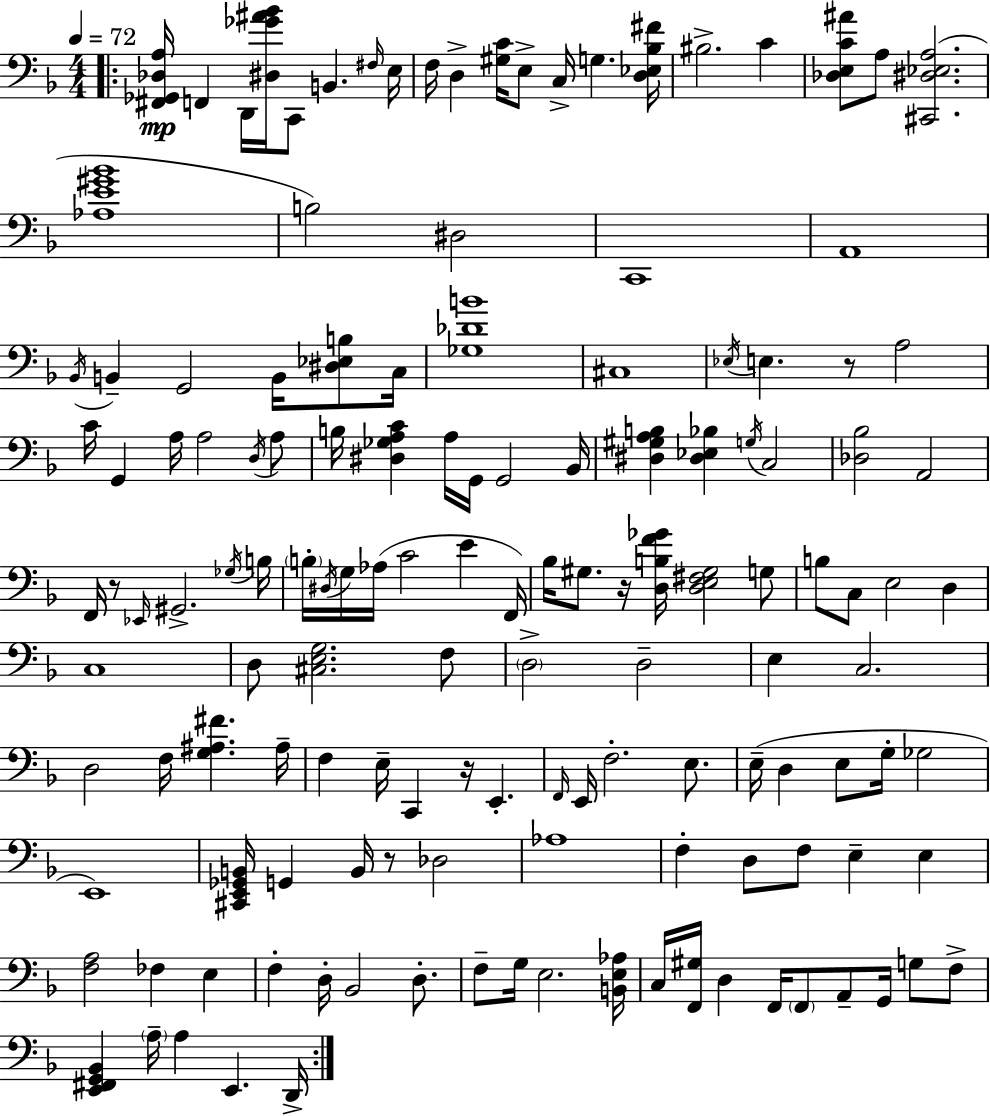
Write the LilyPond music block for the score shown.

{
  \clef bass
  \numericTimeSignature
  \time 4/4
  \key d \minor
  \tempo 4 = 72
  \repeat volta 2 { \bar ".|:" <fis, ges, des a>16\mp f,4 d,16 <dis ges' ais' bes'>16 c,8 b,4. \grace { fis16 } e16 | f16 d4-> <gis c'>16 e8-> c16-> g4. <d ees bes fis'>16 | bis2.-> c'4 | <des e c' ais'>8 a8 <cis, dis ees a>2.( | \break <aes e' gis' bes'>1 | b2) dis2 | c,1 | a,1 | \break \acciaccatura { bes,16 } b,4-- g,2 b,16 <dis ees b>8 c16 | <ges des' b'>1 | cis1 | \acciaccatura { ees16 } e4. r8 a2 | \break c'16 g,4 a16 a2 \acciaccatura { d16 } a8 | b16 <dis ges a c'>4 a16 g,16 g,2 bes,16 | <dis gis a b>4 <dis ees bes>4 \acciaccatura { g16 } c2 | <des bes>2 a,2 | \break f,16 r8 \grace { ees,16 } gis,2.-> \acciaccatura { ges16 } b16 | \parenthesize b16-. \acciaccatura { dis16 } g16 aes16( c'2 e'4 f,16) | bes16 gis8. r16 <d b f' ges'>16 <d e fis gis>2 g8 | b8 c8 e2 d4 | \break c1 | d8 <cis e g>2. f8 | \parenthesize d2-> d2-- | e4 c2. | \break d2 f16 <g ais fis'>4. ais16-- | f4 e16-- c,4 r16 e,4.-. | \grace { f,16 } e,16 f2.-. e8. | e16--( d4 e8 g16-. ges2 | \break e,1) | <cis, e, ges, b,>16 g,4 b,16 r8 des2 | aes1 | f4-. d8 f8 e4-- e4 | \break <f a>2 fes4 e4 | f4-. d16-. bes,2 d8.-. | f8-- g16 e2. <b, e aes>16 | c16 <f, gis>16 d4 f,16 \parenthesize f,8 a,8-- g,16 g8 f8-> | \break <e, fis, g, bes,>4 \parenthesize a16-- a4 e,4. d,16-> | }
}